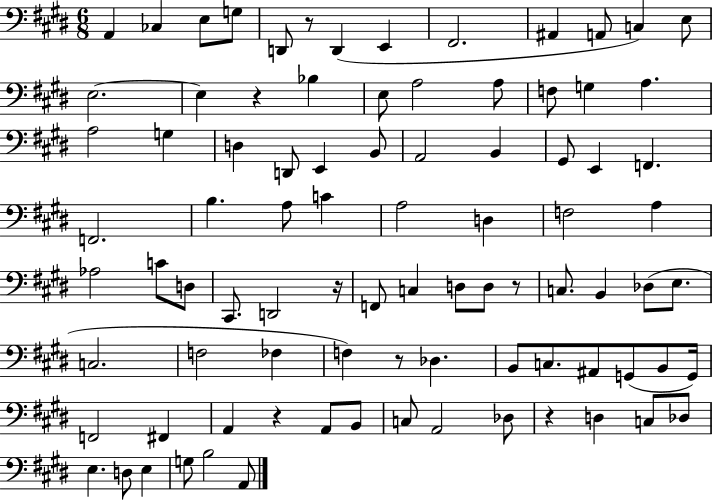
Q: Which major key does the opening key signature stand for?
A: E major